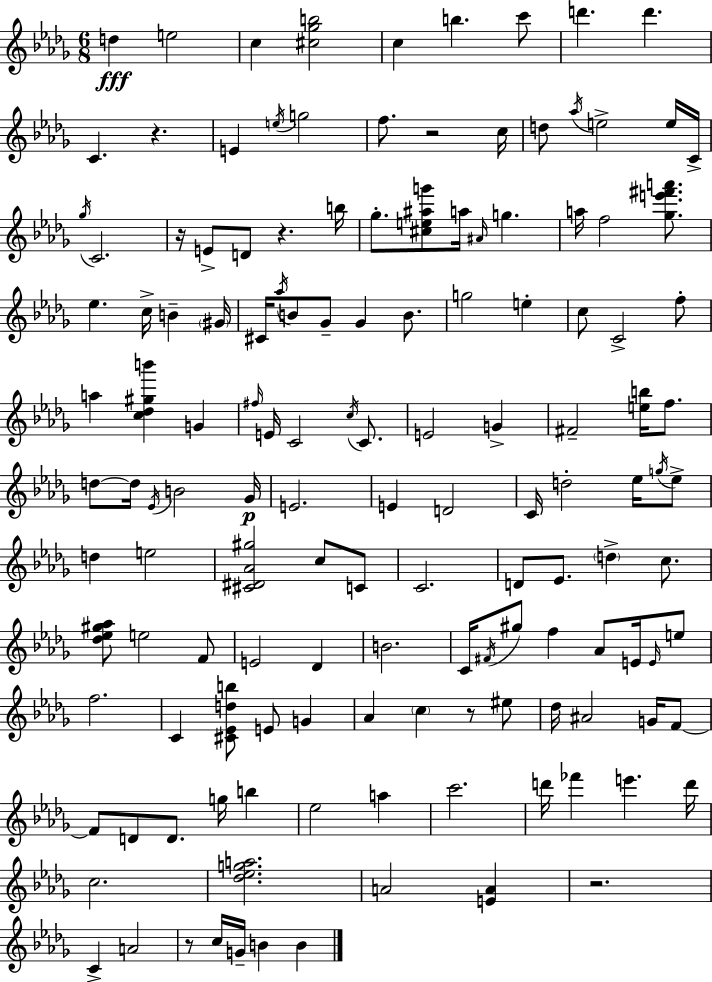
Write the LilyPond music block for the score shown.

{
  \clef treble
  \numericTimeSignature
  \time 6/8
  \key bes \minor
  d''4\fff e''2 | c''4 <cis'' ges'' b''>2 | c''4 b''4. c'''8 | d'''4. d'''4. | \break c'4. r4. | e'4 \acciaccatura { e''16 } g''2 | f''8. r2 c''16 | d''8 \acciaccatura { aes''16 } e''2-> e''16 c'16-> | \break \acciaccatura { ges''16 } c'2. | r16 e'8-> d'8 r4. b''16 | ges''8.-. <cis'' e'' ais'' g'''>8 a''16 \grace { ais'16 } g''4. | a''16 f''2 <ges'' e''' fis''' a'''>8. | \break ees''4. c''16-> b'4-- \parenthesize gis'16 | cis'16 \acciaccatura { aes''16 } b'8 ges'8-- ges'4 b'8. | g''2 e''4-. | c''8 c'2-> f''8-. | \break a''4 <c'' des'' gis'' b'''>4 g'4 | \grace { fis''16 } e'16 c'2 \acciaccatura { c''16 } c'8. | e'2 g'4-> | fis'2-- <e'' b''>16 f''8. | \break d''8~ d''16 \acciaccatura { ees'16 } b'2 ges'16\p | e'2. | e'4 d'2 | c'16 d''2-. ees''16 \acciaccatura { g''16 } ees''8-> | \break d''4 e''2 | <cis' dis' aes' gis''>2 c''8 c'8 | c'2. | d'8 ees'8. \parenthesize d''4-> c''8. | \break <des'' ees'' gis'' aes''>8 e''2 f'8 | e'2 des'4 | b'2. | c'16 \acciaccatura { fis'16 } gis''8 f''4 aes'8 e'16 \grace { e'16 } e''8 | \break f''2. | c'4 <cis' ees' d'' b''>8 e'8 g'4 | aes'4 \parenthesize c''4 r8 eis''8 | des''16 ais'2 g'16 f'8~ | \break f'8 d'8 d'8. g''16 b''4 | ees''2 a''4 | c'''2. | d'''16 fes'''4 e'''4. d'''16 | \break c''2. | <des'' ees'' g'' a''>2. | a'2 <e' a'>4 | r2. | \break c'4-> a'2 | r8 c''16 g'16-- b'4 b'4 | \bar "|."
}